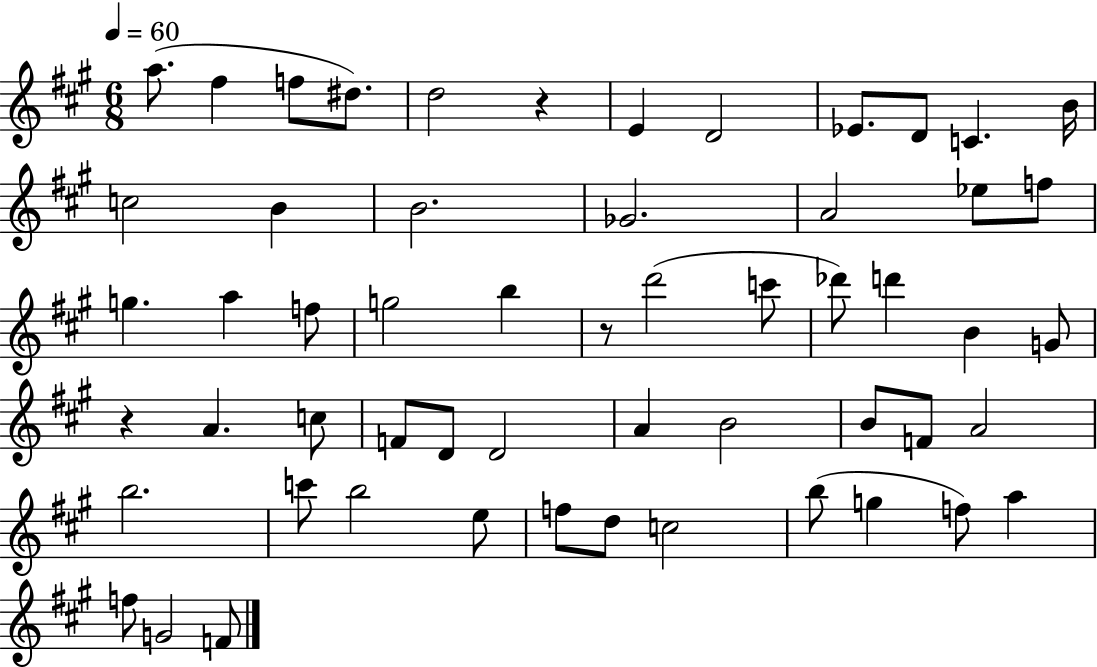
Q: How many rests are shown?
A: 3